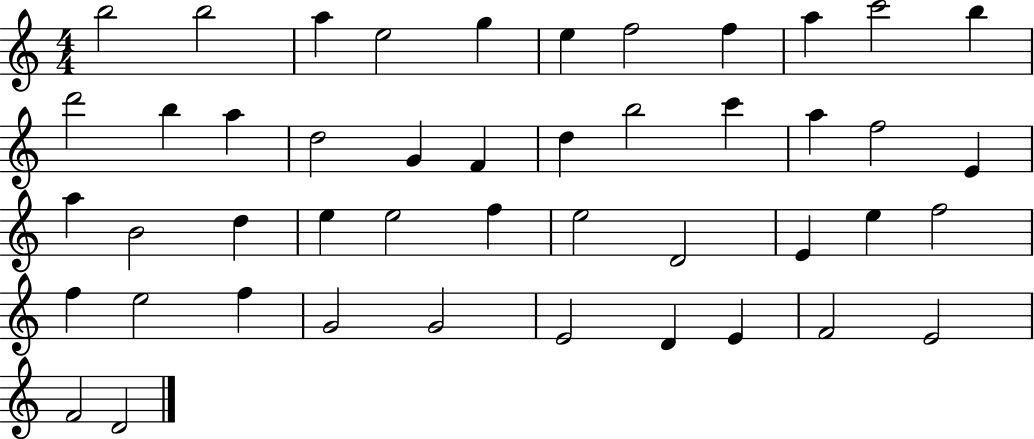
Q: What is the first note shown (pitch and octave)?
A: B5